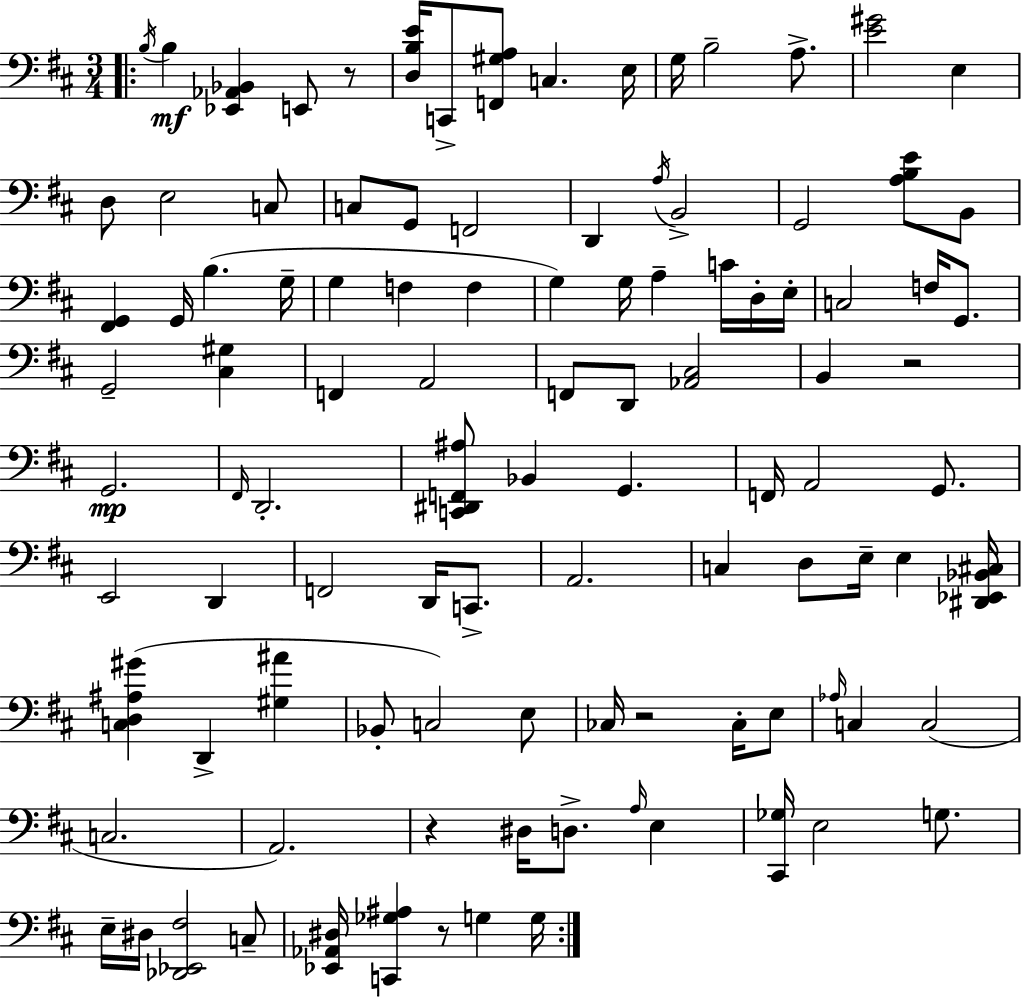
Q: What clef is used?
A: bass